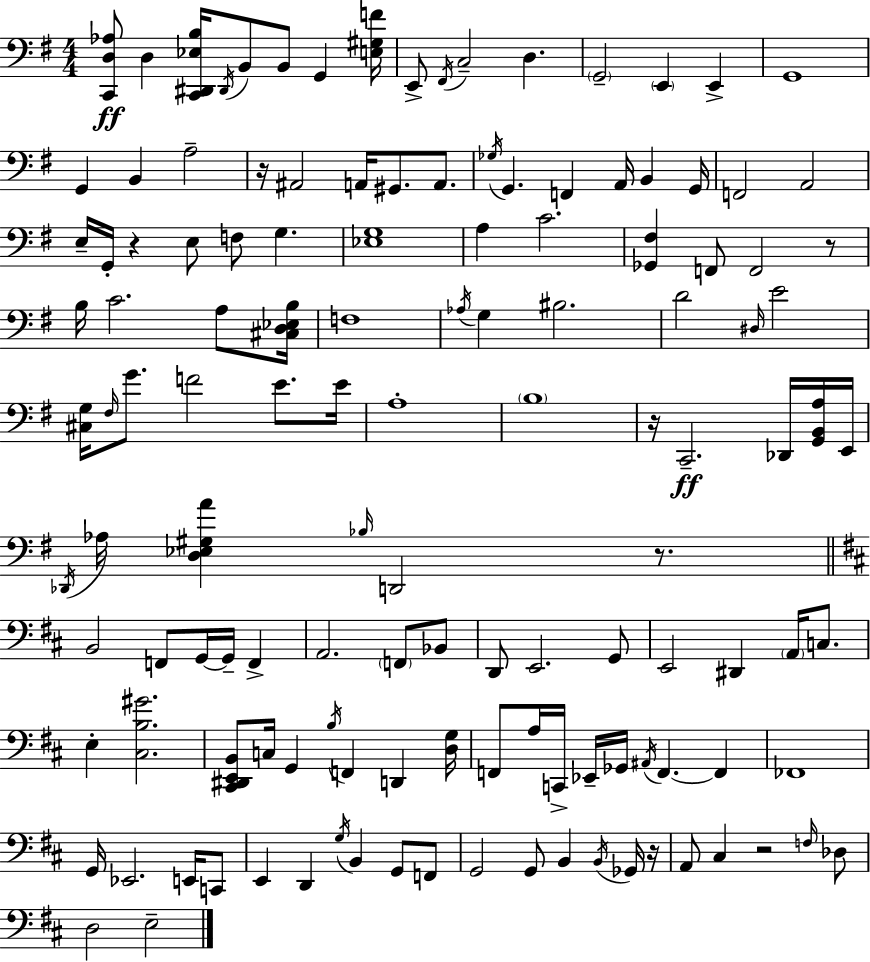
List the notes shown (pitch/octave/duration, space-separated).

[C2,D3,Ab3]/e D3/q [C2,D#2,Eb3,B3]/s {D#2/s} B2/e B2/e G2/q [E3,G#3,F4]/s E2/e {F#2/s} C3/h D3/q. G2/h E2/q E2/q G2/w G2/q B2/q A3/h R/s A#2/h A2/s G#2/e. A2/e. {Gb3/s} G2/q. F2/q A2/s B2/q G2/s F2/h A2/h E3/s G2/s R/q E3/e F3/e G3/q. [Eb3,G3]/w A3/q C4/h. [Gb2,F#3]/q F2/e F2/h R/e B3/s C4/h. A3/e [C#3,D3,Eb3,B3]/s F3/w {Ab3/s} G3/q B#3/h. D4/h {D#3/s} E4/h [C#3,G3]/s {F#3/s} G4/e. F4/h E4/e. E4/s A3/w B3/w R/s C2/h. Db2/s [G2,B2,A3]/s E2/s {Db2/s} Ab3/s [D3,Eb3,G#3,A4]/q {Bb3/s} D2/h R/e. B2/h F2/e G2/s G2/s F2/q A2/h. F2/e Bb2/e D2/e E2/h. G2/e E2/h D#2/q A2/s C3/e. E3/q [C#3,B3,G#4]/h. [C#2,D#2,E2,B2]/e C3/s G2/q {B3/s} F2/q D2/q [D3,G3]/s F2/e A3/s C2/s Eb2/s Gb2/s {A#2/s} F2/q. F2/q Fb2/w G2/s Eb2/h. E2/s C2/e E2/q D2/q {G3/s} B2/q G2/e F2/e G2/h G2/e B2/q {B2/s} Gb2/s R/s A2/e C#3/q R/h {F3/s} Db3/e D3/h E3/h